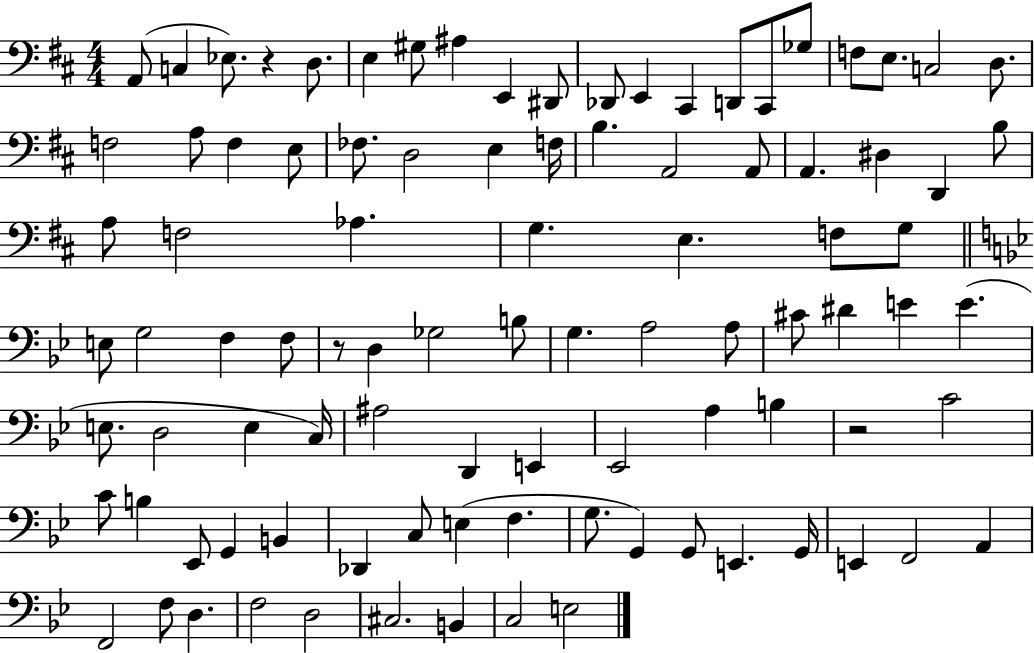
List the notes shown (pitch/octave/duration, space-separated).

A2/e C3/q Eb3/e. R/q D3/e. E3/q G#3/e A#3/q E2/q D#2/e Db2/e E2/q C#2/q D2/e C#2/e Gb3/e F3/e E3/e. C3/h D3/e. F3/h A3/e F3/q E3/e Fb3/e. D3/h E3/q F3/s B3/q. A2/h A2/e A2/q. D#3/q D2/q B3/e A3/e F3/h Ab3/q. G3/q. E3/q. F3/e G3/e E3/e G3/h F3/q F3/e R/e D3/q Gb3/h B3/e G3/q. A3/h A3/e C#4/e D#4/q E4/q E4/q. E3/e. D3/h E3/q C3/s A#3/h D2/q E2/q Eb2/h A3/q B3/q R/h C4/h C4/e B3/q Eb2/e G2/q B2/q Db2/q C3/e E3/q F3/q. G3/e. G2/q G2/e E2/q. G2/s E2/q F2/h A2/q F2/h F3/e D3/q. F3/h D3/h C#3/h. B2/q C3/h E3/h